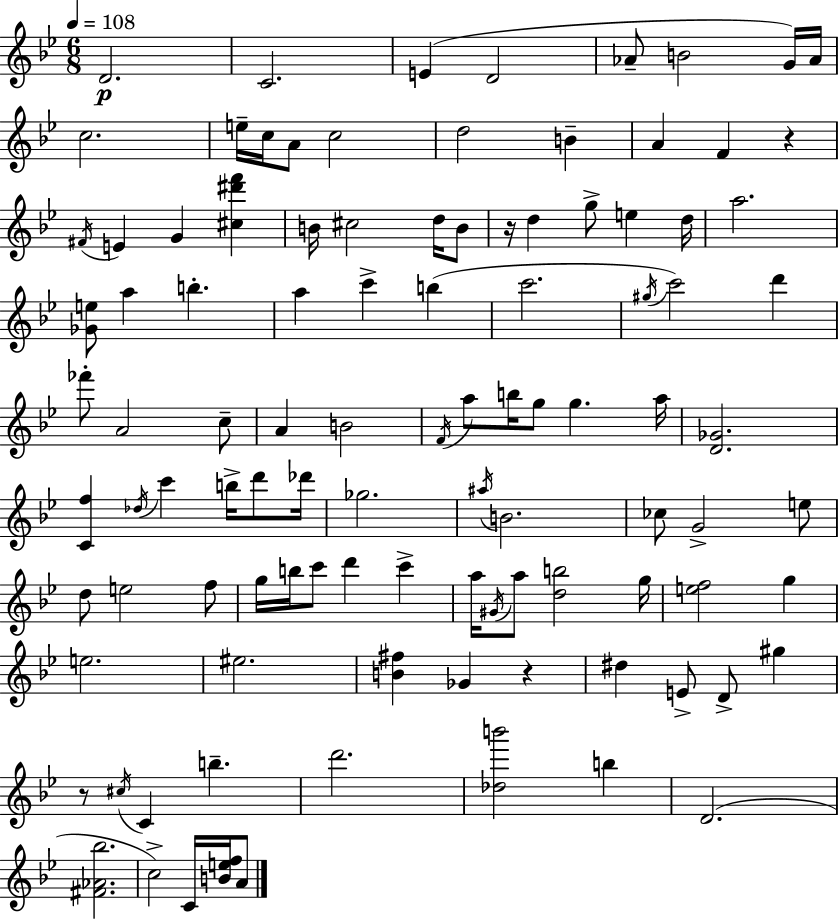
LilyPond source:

{
  \clef treble
  \numericTimeSignature
  \time 6/8
  \key bes \major
  \tempo 4 = 108
  d'2.\p | c'2. | e'4( d'2 | aes'8-- b'2 g'16) aes'16 | \break c''2. | e''16-- c''16 a'8 c''2 | d''2 b'4-- | a'4 f'4 r4 | \break \acciaccatura { fis'16 } e'4 g'4 <cis'' dis''' f'''>4 | b'16 cis''2 d''16 b'8 | r16 d''4 g''8-> e''4 d''16 | a''2. | \break <ges' e''>8 a''4 b''4.-. | a''4 c'''4-> b''4( | c'''2. | \acciaccatura { gis''16 }) c'''2 d'''4 | \break fes'''8-. a'2 c''8-- | a'4 b'2 | \acciaccatura { f'16 } a''8 b''16 g''8 g''4. a''16 | <d' ges'>2. | \break <c' f''>4 \acciaccatura { des''16 } c'''4 b''16-> d'''8 des'''16 | ges''2. | \acciaccatura { ais''16 } b'2. | ces''8 g'2-> e''8 | \break d''8 e''2 f''8 | g''16 b''16 c'''8 d'''4 c'''4-> | a''16 \acciaccatura { gis'16 } a''8 <d'' b''>2 g''16 | <e'' f''>2 g''4 | \break e''2. | eis''2. | <b' fis''>4 ges'4 r4 | dis''4 e'8-> d'8-> gis''4 | \break r8 \acciaccatura { cis''16 } c'4 b''4.-- | d'''2. | <des'' b'''>2 b''4 | d'2.( | \break <fis' aes' bes''>2. | c''2->) c'16 <b' e'' f''>16 a'8 | \bar "|."
}